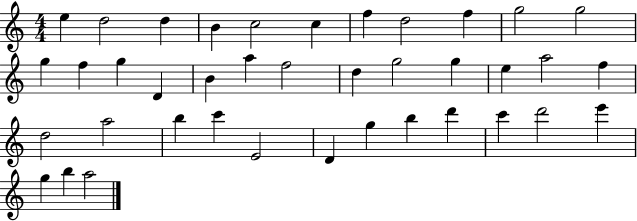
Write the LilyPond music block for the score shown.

{
  \clef treble
  \numericTimeSignature
  \time 4/4
  \key c \major
  e''4 d''2 d''4 | b'4 c''2 c''4 | f''4 d''2 f''4 | g''2 g''2 | \break g''4 f''4 g''4 d'4 | b'4 a''4 f''2 | d''4 g''2 g''4 | e''4 a''2 f''4 | \break d''2 a''2 | b''4 c'''4 e'2 | d'4 g''4 b''4 d'''4 | c'''4 d'''2 e'''4 | \break g''4 b''4 a''2 | \bar "|."
}